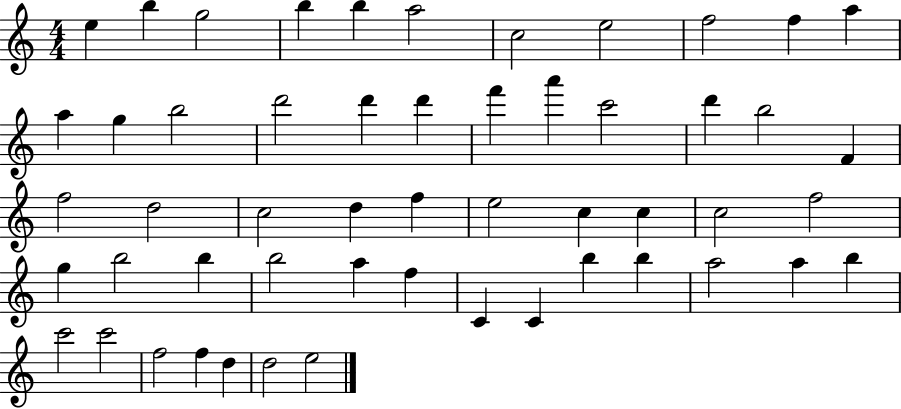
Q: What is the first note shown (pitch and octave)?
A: E5